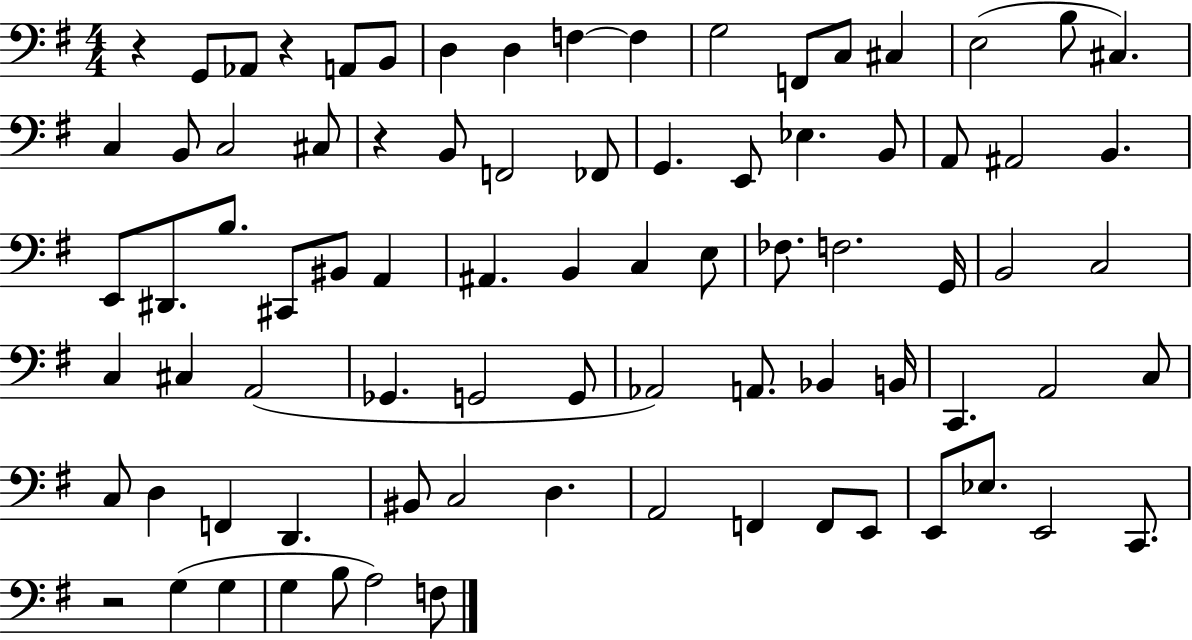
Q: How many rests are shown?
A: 4